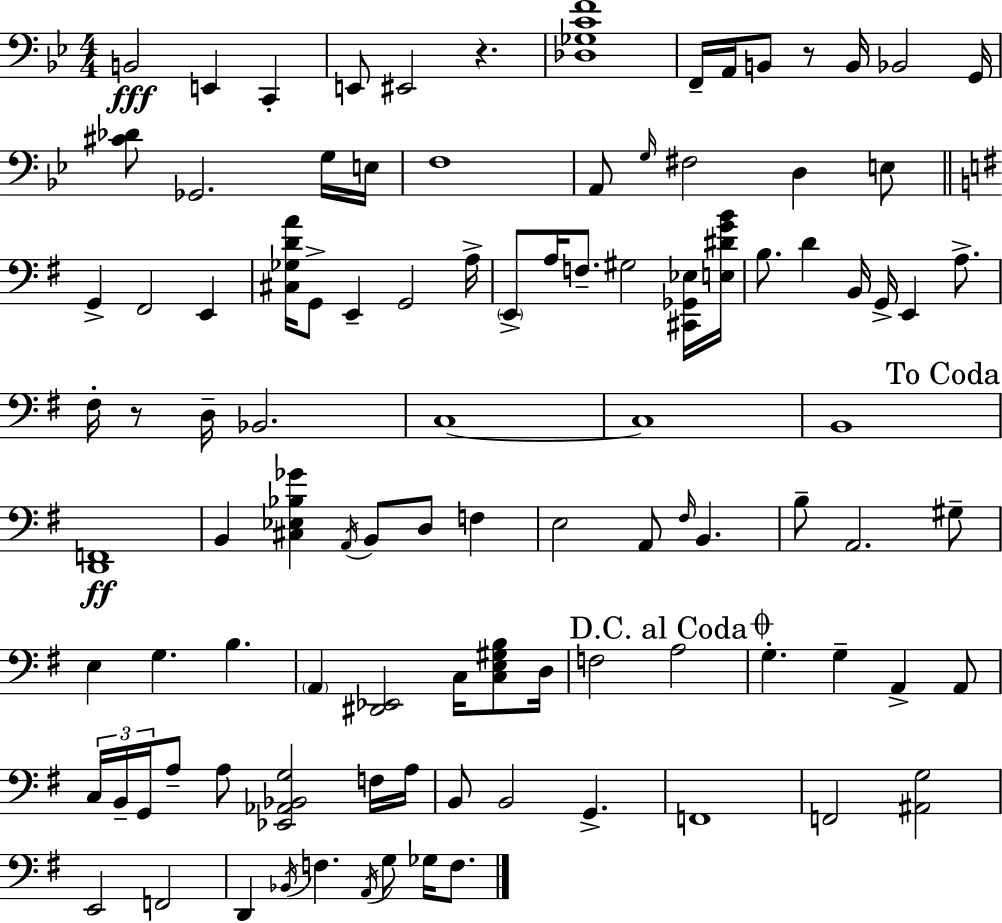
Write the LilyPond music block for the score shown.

{
  \clef bass
  \numericTimeSignature
  \time 4/4
  \key bes \major
  b,2\fff e,4 c,4-. | e,8 eis,2 r4. | <des ges c' f'>1 | f,16-- a,16 b,8 r8 b,16 bes,2 g,16 | \break <cis' des'>8 ges,2. g16 e16 | f1 | a,8 \grace { g16 } fis2 d4 e8 | \bar "||" \break \key g \major g,4-> fis,2 e,4 | <cis ges d' a'>16 g,8-> e,4-- g,2 a16-> | \parenthesize e,8-> a16 f8.-- gis2 <cis, ges, ees>16 <e dis' g' b'>16 | b8. d'4 b,16 g,16-> e,4 a8.-> | \break fis16-. r8 d16-- bes,2. | c1~ | c1 | b,1 | \break \once \override Score.RehearsalMark.break-visibility = #begin-of-line-invisible \once \override Score.RehearsalMark.self-alignment-X = #RIGHT \mark "To Coda" <d, f,>1\ff | b,4 <cis ees bes ges'>4 \acciaccatura { a,16 } b,8 d8 f4 | e2 a,8 \grace { fis16 } b,4. | b8-- a,2. gis8-- | \break e4 g4. b4. | \parenthesize a,4 <dis, ees,>2 c16 <c e gis b>8 d16 | f2 a2 | \once \override Score.RehearsalMark.break-visibility = #begin-of-line-invisible \once \override Score.RehearsalMark.self-alignment-X = #RIGHT \mark "D.C. al Coda" <>^\markup { \musicglyph "scripts.coda" } g4.-. g4-- a,4-> a,8 | \break \tuplet 3/2 { c16 b,16-- g,16 } a8-- a8 <ees, aes, bes, g>2 f16 a16 | b,8 b,2 g,4.-> | f,1 | f,2 <ais, g>2 | \break e,2 f,2 | d,4 \acciaccatura { bes,16 } f4. \acciaccatura { a,16 } g8 ges16 f8. | \bar "|."
}